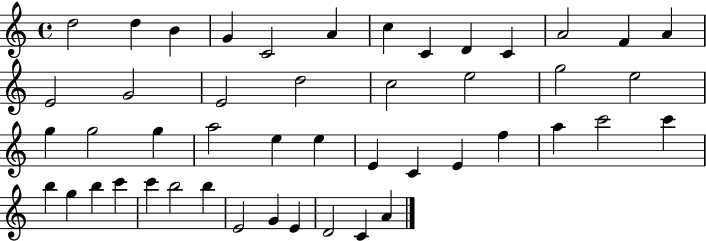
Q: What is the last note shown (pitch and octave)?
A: A4